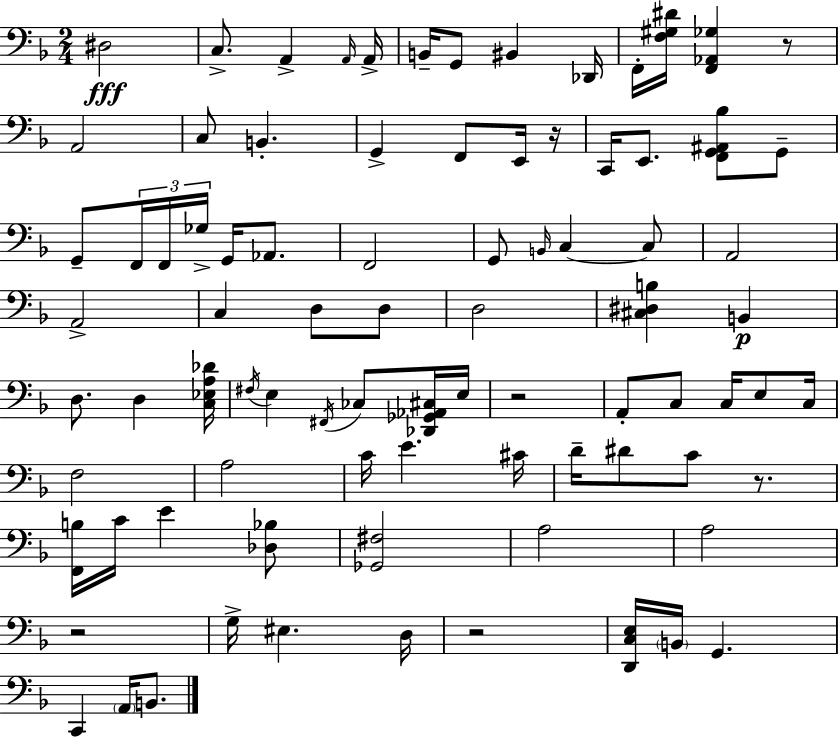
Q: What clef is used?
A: bass